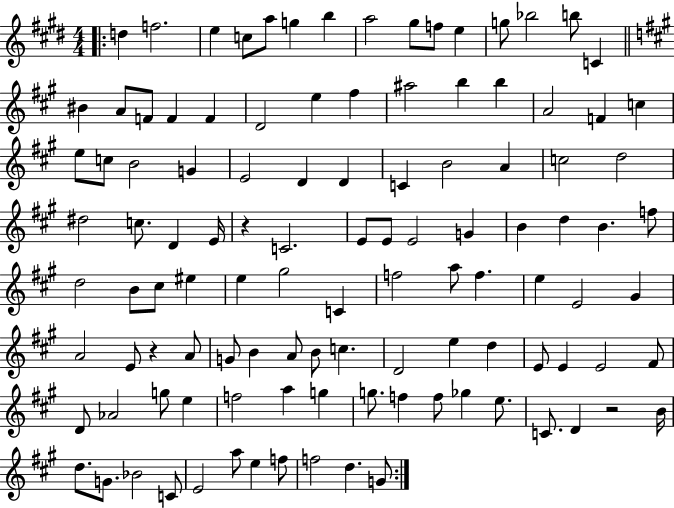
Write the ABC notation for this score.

X:1
T:
M:4/4
L:1/8
K:E
|: =d2 =f6 | e2 =c a =g2 b2 | a4 g =f e2 | =g _b4 =b =C2 ||
K:A
^B2 A =F =F2 =F2 | D4 e2 f2 | ^a4 b2 b2 | A4 =F2 =c2 |
e =c B4 =G2 | E4 D2 D2 | =C2 B4 A2 | =c4 d4 |
^d4 =c3/2 =D2 E/2 | z2 =C6 | E E E4 =G2 | B2 d2 B3 =f |
d4 B c ^e2 | e2 g4 =C2 | =f4 a =f3 | e2 E4 G2 |
A4 E z2 A | =G B2 A B =c3 | D4 e2 d2 | E E2 E4 F |
D _A4 =g e2 | =f4 a2 =g2 | =g3/2 =f2 =f _g2 e3/2 | =C3/2 D2 z4 B/2 |
d3/2 =G3/2 _B4 =C | E4 a e2 =f | =f4 d3 =G :|